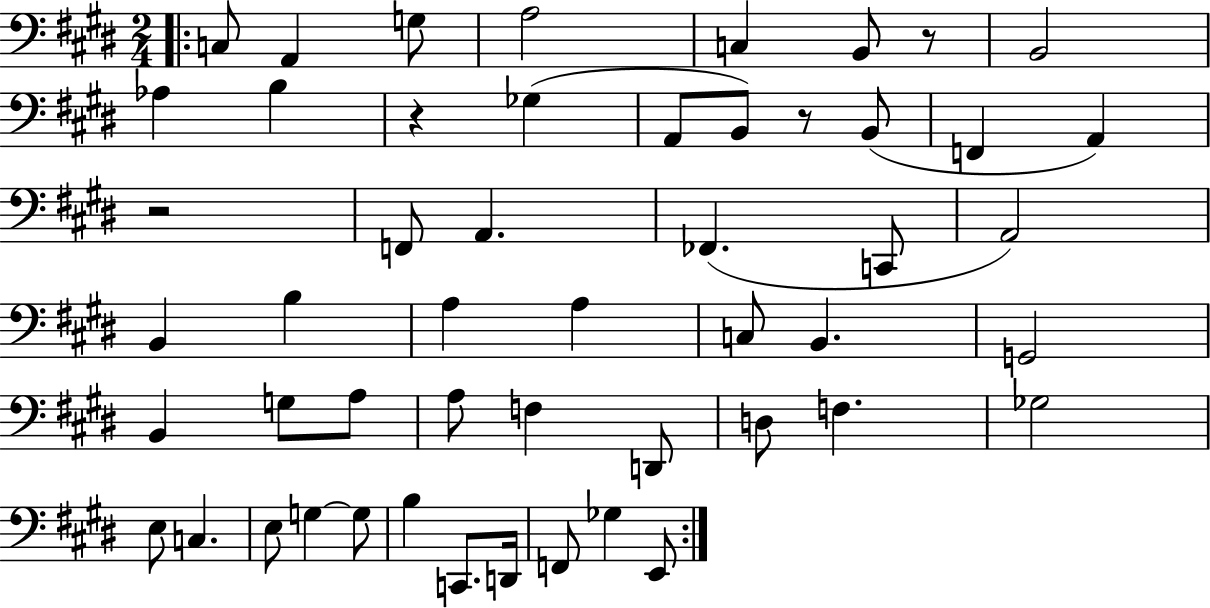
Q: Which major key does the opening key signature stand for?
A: E major